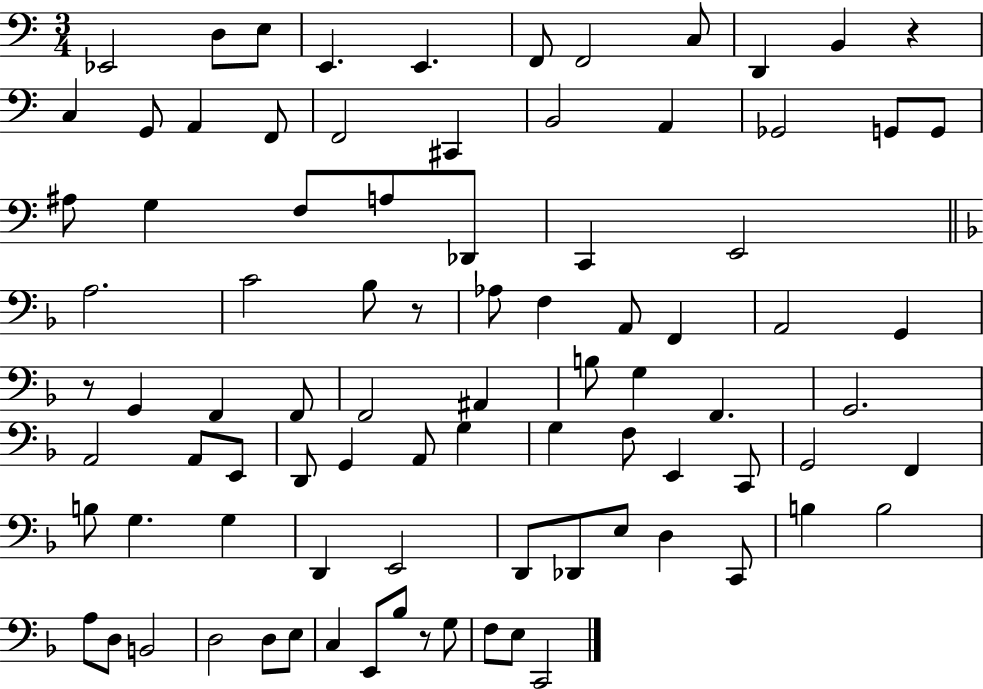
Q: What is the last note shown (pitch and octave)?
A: C2